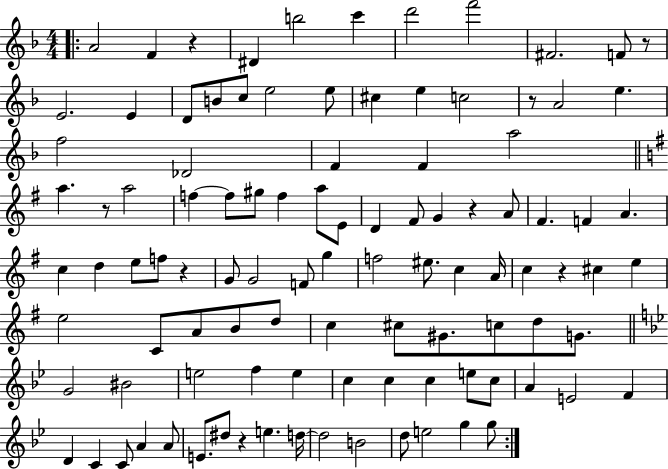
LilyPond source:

{
  \clef treble
  \numericTimeSignature
  \time 4/4
  \key f \major
  \repeat volta 2 { \bar ".|:" a'2 f'4 r4 | dis'4 b''2 c'''4 | d'''2 f'''2 | fis'2. f'8 r8 | \break e'2. e'4 | d'8 b'8 c''8 e''2 e''8 | cis''4 e''4 c''2 | r8 a'2 e''4. | \break f''2 des'2 | f'4 f'4 a''2 | \bar "||" \break \key g \major a''4. r8 a''2 | f''4~ f''8 gis''8 f''4 a''8 e'8 | d'4 fis'8 g'4 r4 a'8 | fis'4. f'4 a'4. | \break c''4 d''4 e''8 f''8 r4 | g'8 g'2 f'8 g''4 | f''2 eis''8. c''4 a'16 | c''4 r4 cis''4 e''4 | \break e''2 c'8 a'8 b'8 d''8 | c''4 cis''8 gis'8. c''8 d''8 g'8. | \bar "||" \break \key g \minor g'2 bis'2 | e''2 f''4 e''4 | c''4 c''4 c''4 e''8 c''8 | a'4 e'2 f'4 | \break d'4 c'4 c'8 a'4 a'8 | e'8. dis''8 r4 e''4. d''16~ | d''2 b'2 | d''8 e''2 g''4 g''8 | \break }
}